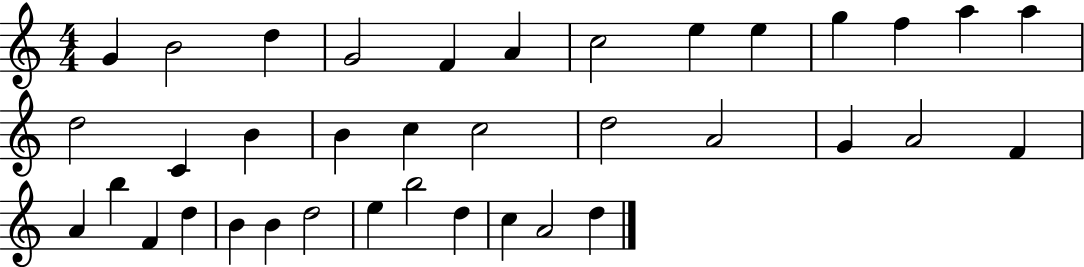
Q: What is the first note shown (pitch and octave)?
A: G4